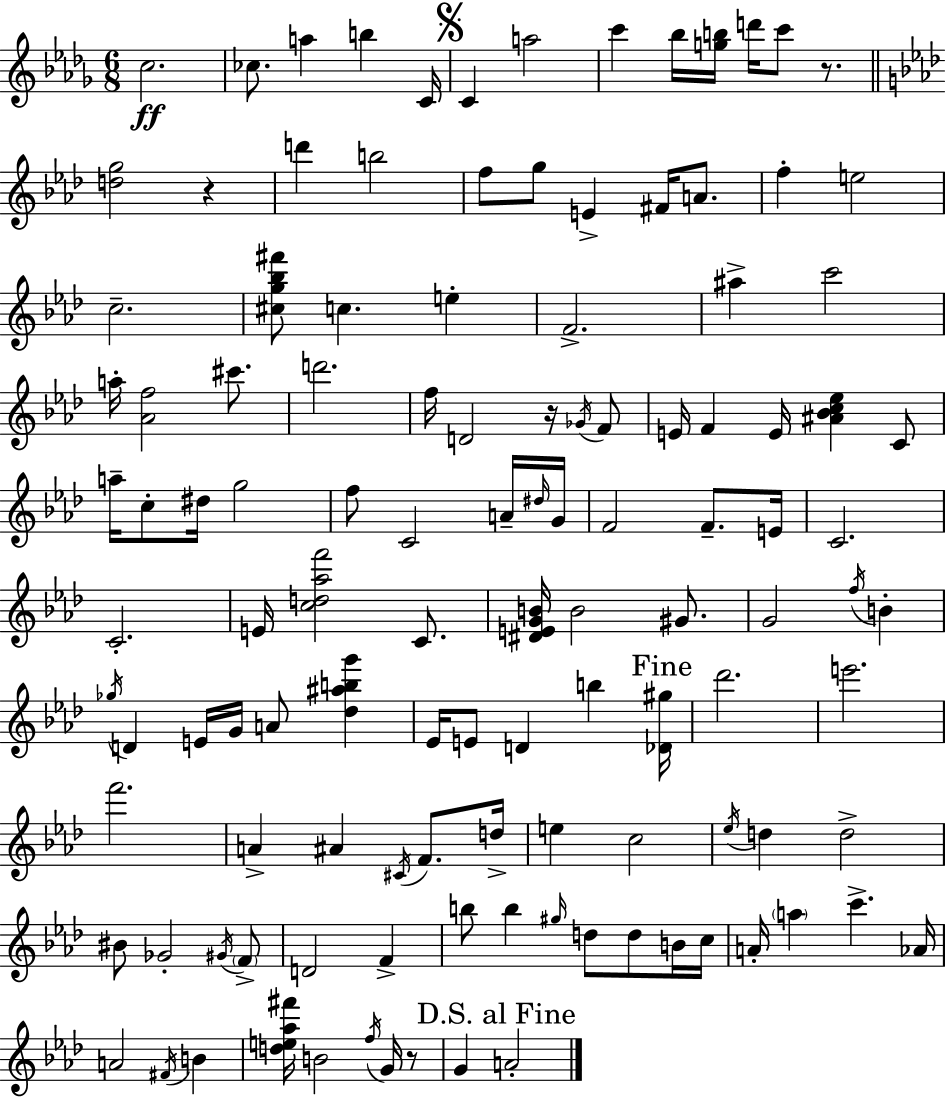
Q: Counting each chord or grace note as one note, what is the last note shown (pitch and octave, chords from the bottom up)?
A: A4